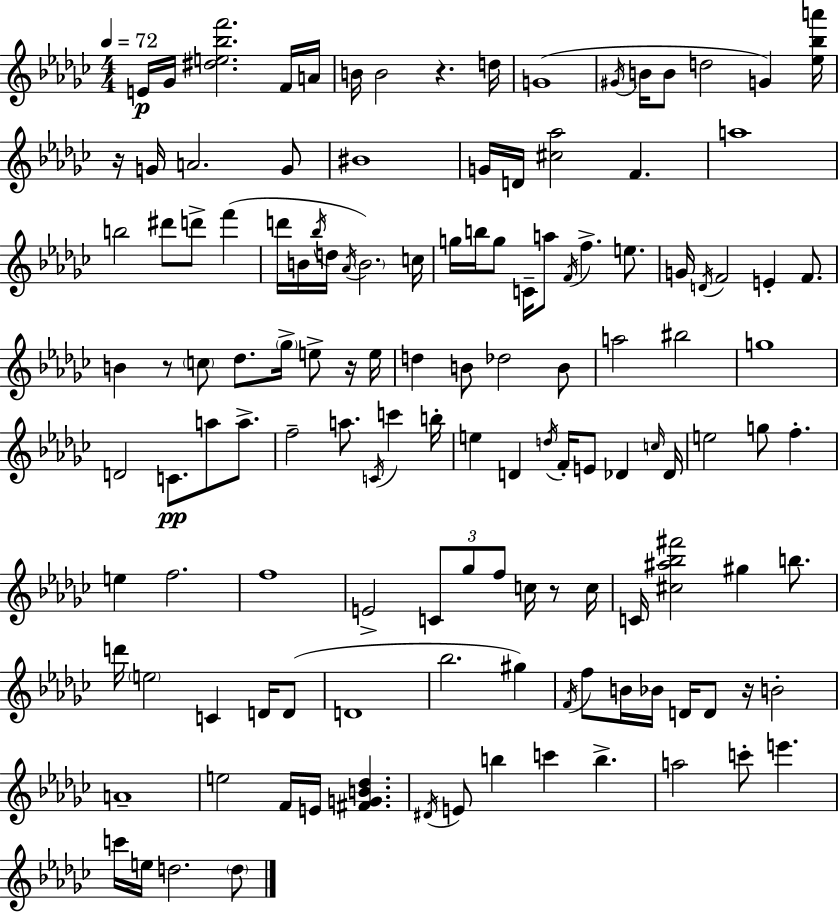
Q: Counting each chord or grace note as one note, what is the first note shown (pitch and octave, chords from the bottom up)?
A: E4